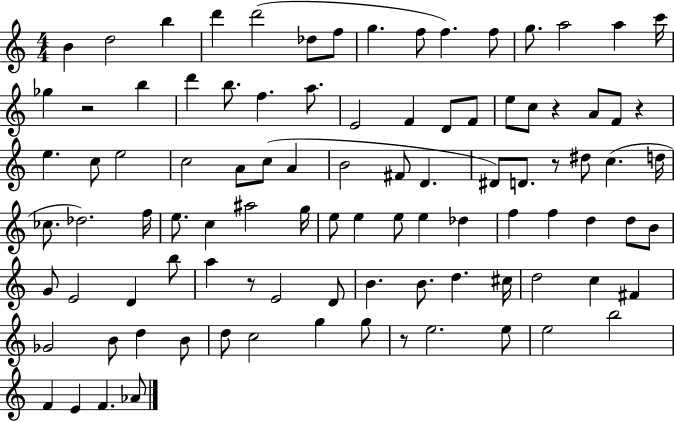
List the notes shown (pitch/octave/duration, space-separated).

B4/q D5/h B5/q D6/q D6/h Db5/e F5/e G5/q. F5/e F5/q. F5/e G5/e. A5/h A5/q C6/s Gb5/q R/h B5/q D6/q B5/e. F5/q. A5/e. E4/h F4/q D4/e F4/e E5/e C5/e R/q A4/e F4/e R/q E5/q. C5/e E5/h C5/h A4/e C5/e A4/q B4/h F#4/e D4/q. D#4/e D4/e. R/e D#5/e C5/q. D5/s Cb5/e. Db5/h. F5/s E5/e. C5/q A#5/h G5/s E5/e E5/q E5/e E5/q Db5/q F5/q F5/q D5/q D5/e B4/e G4/e E4/h D4/q B5/e A5/q R/e E4/h D4/e B4/q. B4/e. D5/q. C#5/s D5/h C5/q F#4/q Gb4/h B4/e D5/q B4/e D5/e C5/h G5/q G5/e R/e E5/h. E5/e E5/h B5/h F4/q E4/q F4/q. Ab4/e